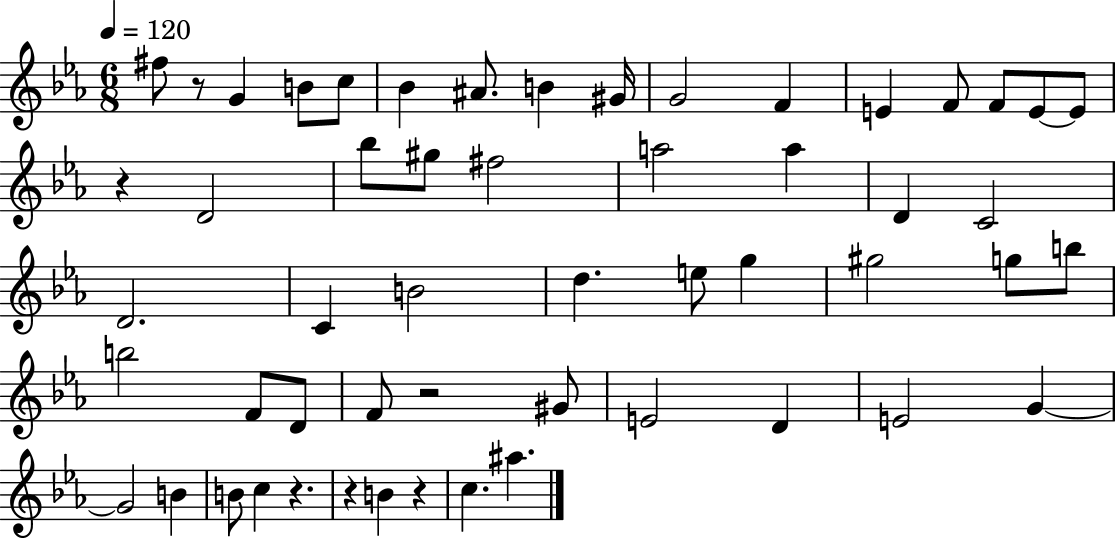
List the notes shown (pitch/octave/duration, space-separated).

F#5/e R/e G4/q B4/e C5/e Bb4/q A#4/e. B4/q G#4/s G4/h F4/q E4/q F4/e F4/e E4/e E4/e R/q D4/h Bb5/e G#5/e F#5/h A5/h A5/q D4/q C4/h D4/h. C4/q B4/h D5/q. E5/e G5/q G#5/h G5/e B5/e B5/h F4/e D4/e F4/e R/h G#4/e E4/h D4/q E4/h G4/q G4/h B4/q B4/e C5/q R/q. R/q B4/q R/q C5/q. A#5/q.